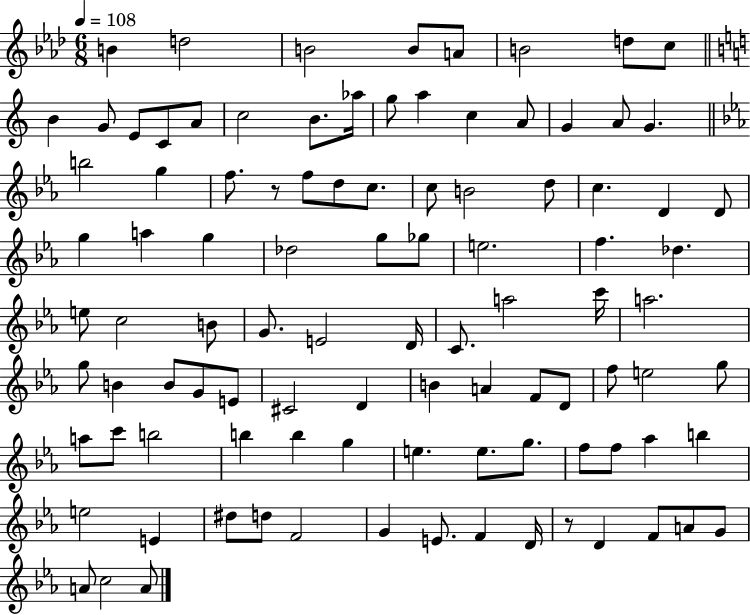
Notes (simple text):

B4/q D5/h B4/h B4/e A4/e B4/h D5/e C5/e B4/q G4/e E4/e C4/e A4/e C5/h B4/e. Ab5/s G5/e A5/q C5/q A4/e G4/q A4/e G4/q. B5/h G5/q F5/e. R/e F5/e D5/e C5/e. C5/e B4/h D5/e C5/q. D4/q D4/e G5/q A5/q G5/q Db5/h G5/e Gb5/e E5/h. F5/q. Db5/q. E5/e C5/h B4/e G4/e. E4/h D4/s C4/e. A5/h C6/s A5/h. G5/e B4/q B4/e G4/e E4/e C#4/h D4/q B4/q A4/q F4/e D4/e F5/e E5/h G5/e A5/e C6/e B5/h B5/q B5/q G5/q E5/q. E5/e. G5/e. F5/e F5/e Ab5/q B5/q E5/h E4/q D#5/e D5/e F4/h G4/q E4/e. F4/q D4/s R/e D4/q F4/e A4/e G4/e A4/e C5/h A4/e